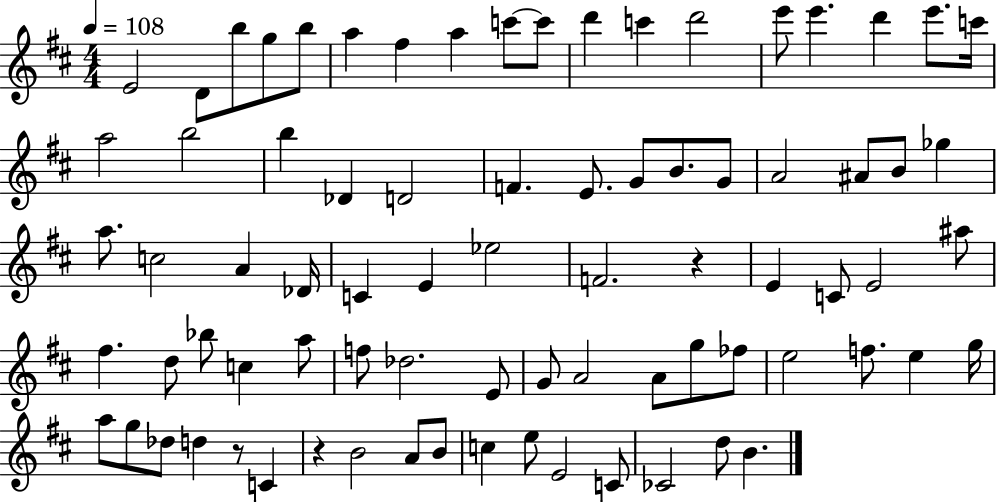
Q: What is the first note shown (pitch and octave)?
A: E4